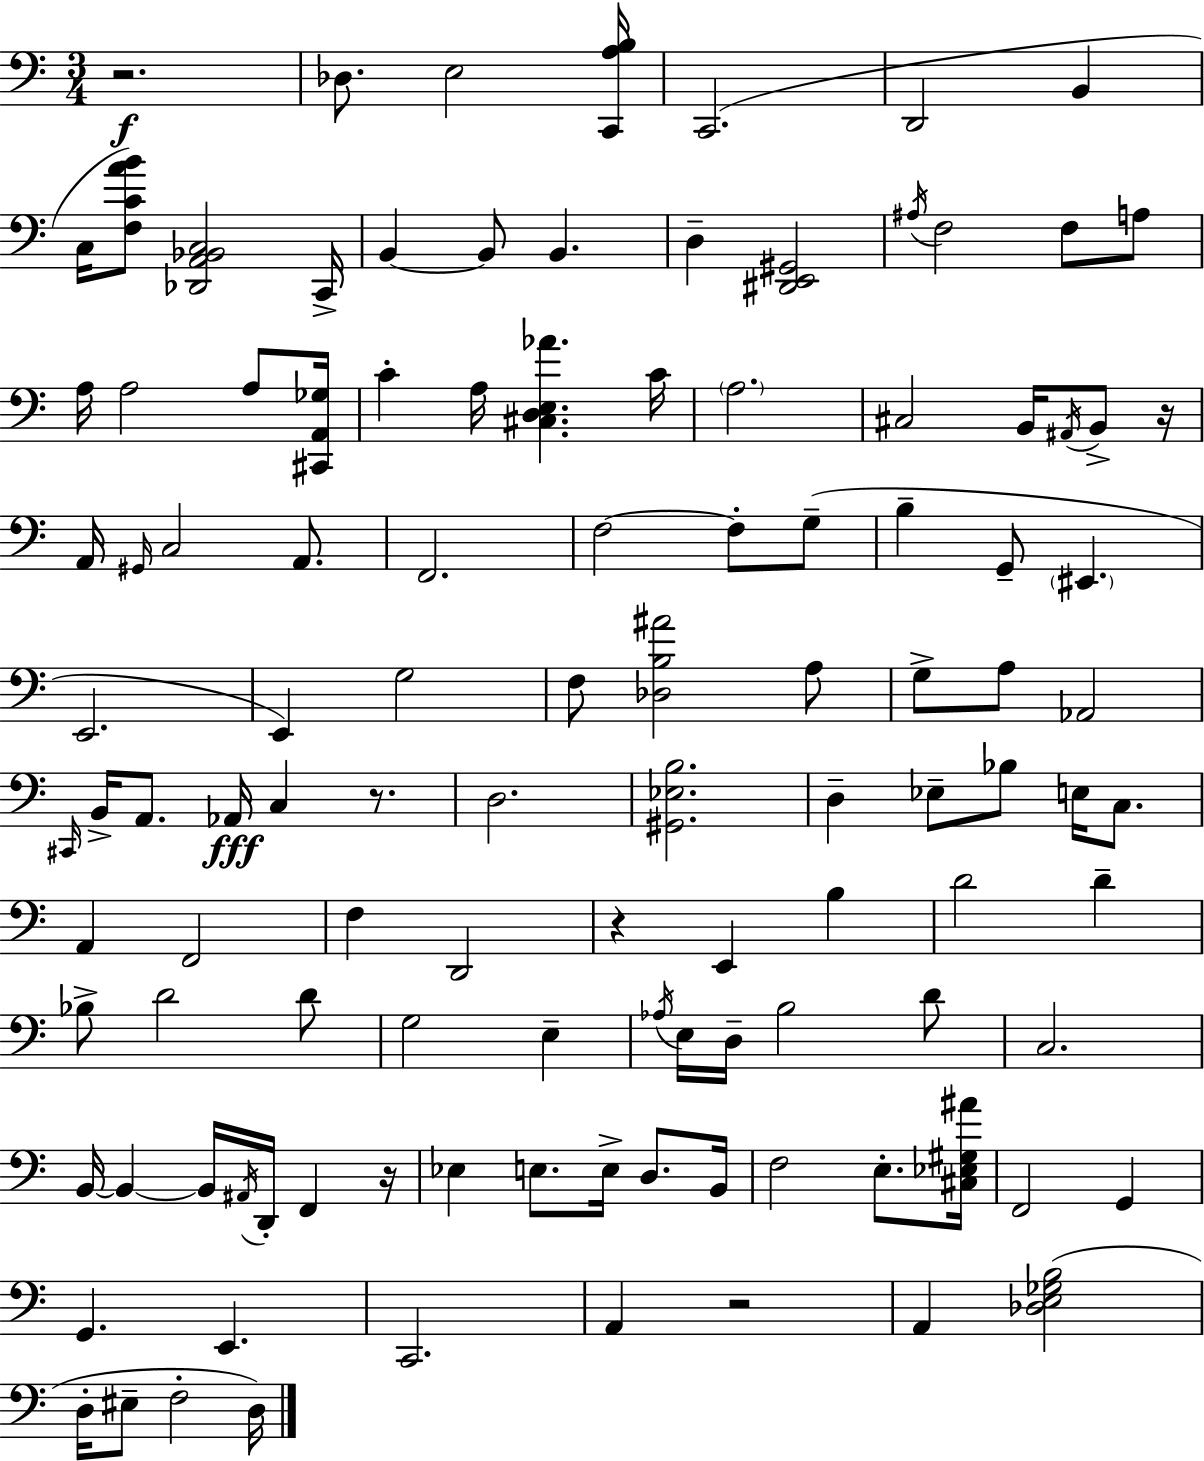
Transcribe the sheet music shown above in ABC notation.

X:1
T:
M:3/4
L:1/8
K:C clef=bass
!f!z6 | _D,3/2 E,4 [C,,A,B,]/2 | (C,,6 | D,,4 B,,2 |
C,/2 [F,CAB]) [_D,,A,,_B,,C,]4 !accent!C,,/2 | B,,2- B,, B,,3 | !tenuto!D,2 [^D,,E,,^G,,]4 | {/^A,/2} F,4 F, =A, |
A,/2 A,4 A, [^C,,A,,_G,]/2 | .C2 A,/2 [^C,D,E,_A]3 =C/2 | A,6 | ^C,4 B,,/2 {/^A,,/2} !accent!B,, z/2 |
A,,/2 {^G,,/2} C,4 A,,3/2 | F,,6 | F,4- .F, (!tenuto!G, | !tenuto!B,2 !tenuto!G,, ^E,,3 |
E,,6 | E,,2) G,4 | F, [_D,B,^A]4 =A, | !accent!G, A, _A,,4 |
{^C,,/2} !accent!B,,/2 A,,3/2 !fff!_A,,/2 =C,2 z3/2 | D,6 | [^G,,_E,B,]6 | !tenuto!D,2 !tenuto!_E, _B, =E,/2 C,3/2 |
A,,2 F,,4 | F,2 D,,4 | z2 E,,2 B,2 | D4 !tenuto!D2 |
!accent!_B, D4 D | G,4 !tenuto!E,2 | {/_A,/2} E,/2 !tenuto!D,/2 B,4 D | C,6 |
B,,/2- B,,2- B,,/2 {/^A,,/2} .D,,/2 F,,2 z/2 | _E,2 =E,3/2 !accent!=E,/2 D,3/2 B,,/2 | F,4 .E,3/2 [^C,_E,^G,^A]/2 | F,,4 G,,2 |
G,,3 E,,3 | C,,6 | A,,2 z4 | A,,2 ([_D,E,_G,B,]4 |
.D,/2 !tenuto!^E, .F,4 D,/2) |]